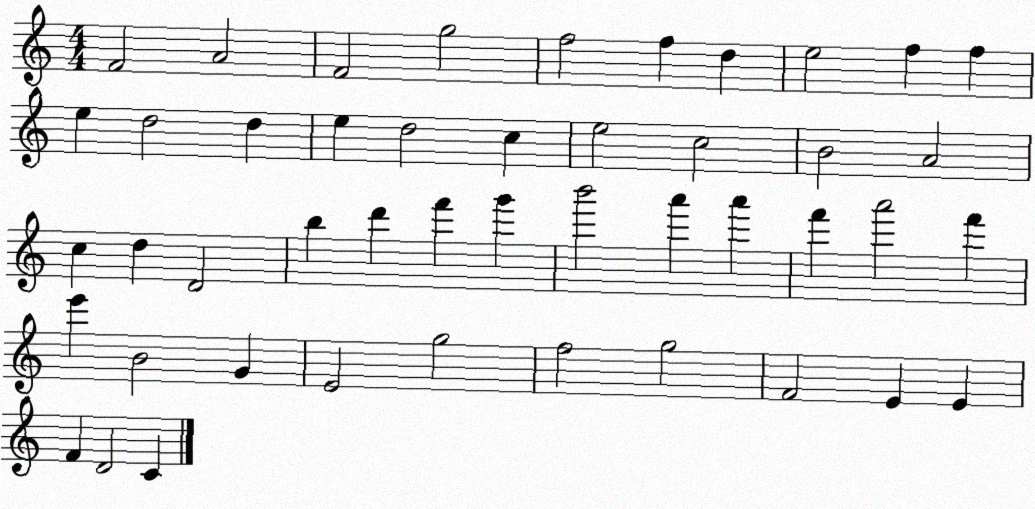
X:1
T:
M:4/4
L:1/8
K:C
F4 A4 | F4 g4 | f4 f2 d2 | e4 f2 f2 |
e2 d4 d2 | e2 d4 c2 | e4 c4 | B4 A4 |
c2 d2 D4 | b2 d'2 f'2 g'2 | b'4 a'2 a'2 | f'2 a'4 f'2 |
e'2 B4 G2 | E4 g4 | f4 g4 | F4 E2 E2 |
F2 D4 C2 |]